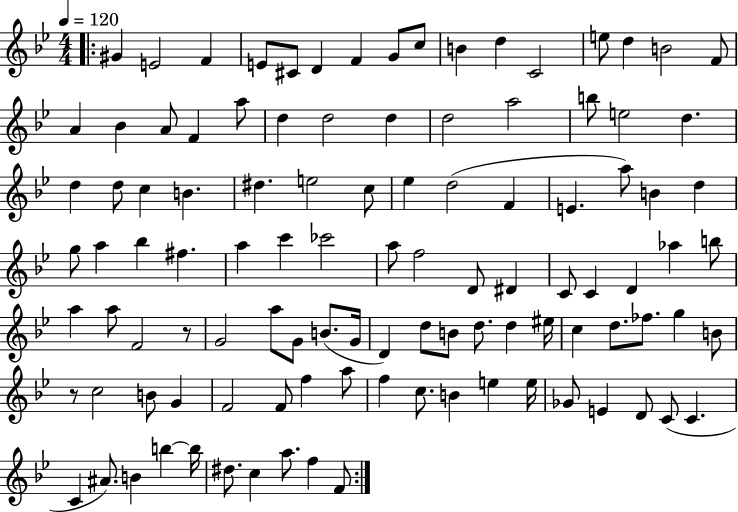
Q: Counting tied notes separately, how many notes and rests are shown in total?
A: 107